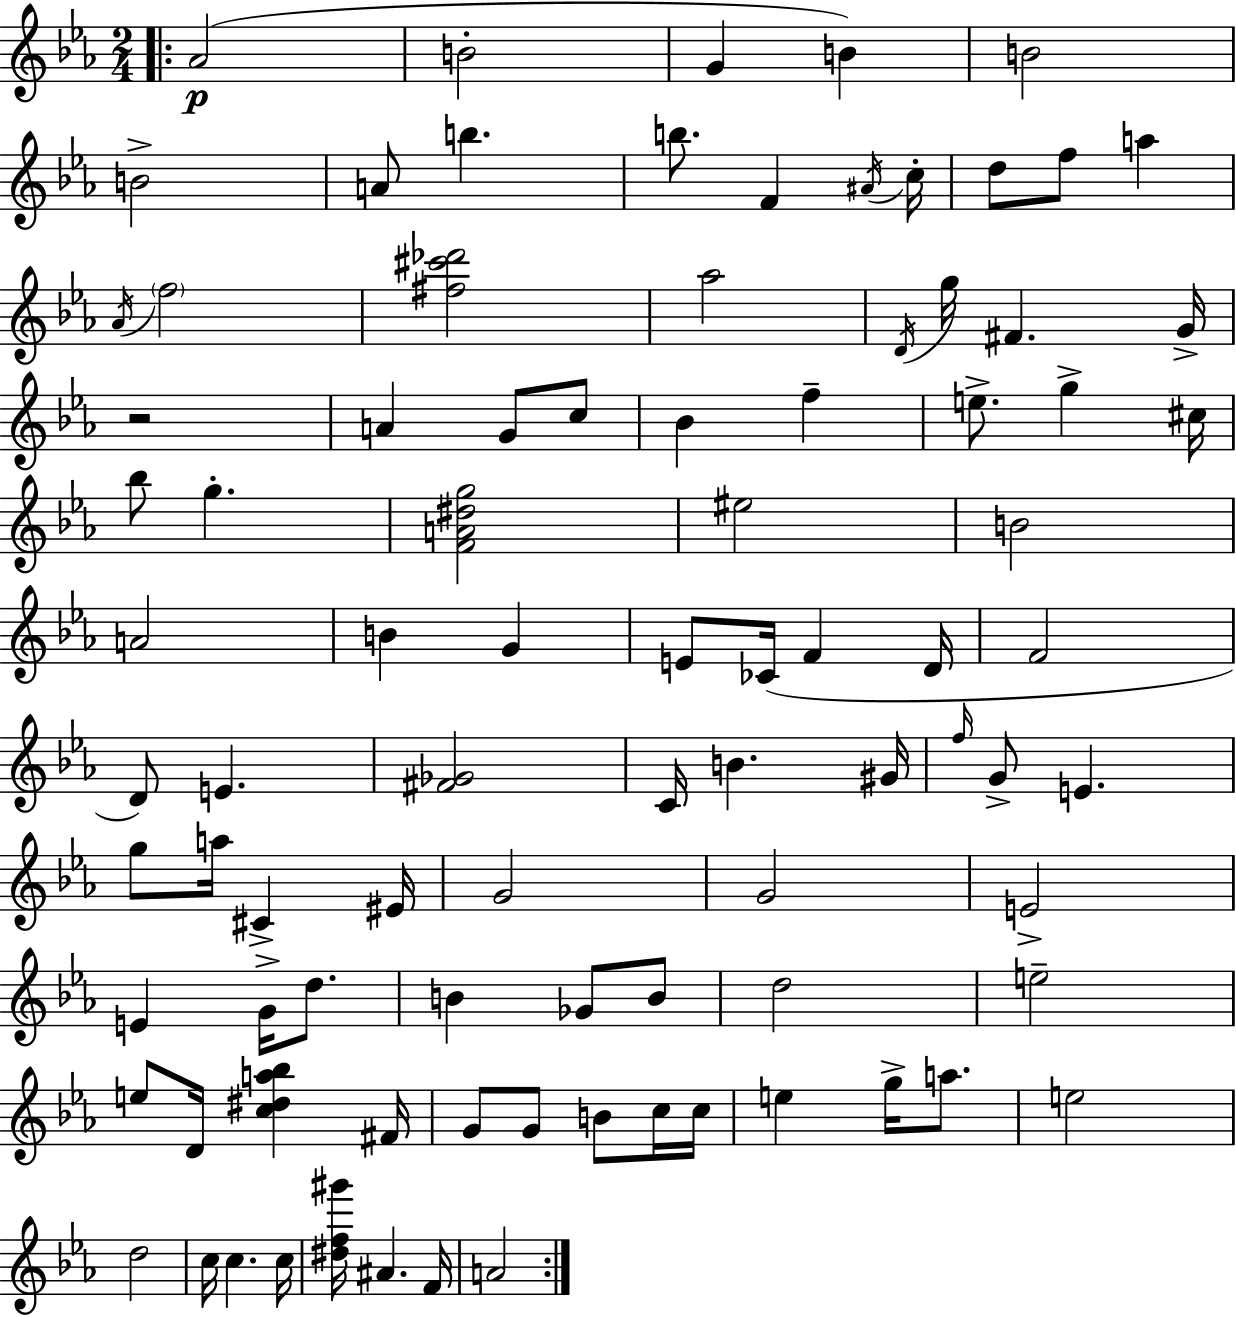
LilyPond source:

{
  \clef treble
  \numericTimeSignature
  \time 2/4
  \key ees \major
  \repeat volta 2 { \bar ".|:" aes'2(\p | b'2-. | g'4 b'4) | b'2 | \break b'2-> | a'8 b''4. | b''8. f'4 \acciaccatura { ais'16 } c''16-. | d''8 f''8 a''4 | \break \acciaccatura { aes'16 } \parenthesize f''2 | <fis'' cis''' des'''>2 | aes''2 | \acciaccatura { d'16 } g''16 fis'4. g'16-> | \break r2 | a'4 g'8 c''8 | bes'4 f''4-- | e''8.-> g''4-> cis''16 | \break bes''8 g''4.-. | <f' a' dis'' g''>2 | eis''2 | b'2 | \break a'2 | b'4 g'4 | e'8 ces'16( f'4 d'16 | f'2 | \break d'8) e'4. | <fis' ges'>2 | c'16 b'4. gis'16 | \grace { f''16 } g'8-> e'4. | \break g''8 a''16 cis'4-> eis'16 | g'2 | g'2 | e'2-> | \break e'4 g'16-> d''8. | b'4 ges'8 b'8 | d''2 | e''2-- | \break e''8 d'16 <c'' dis'' a'' bes''>4 fis'16 | g'8 g'8 b'8 c''16 c''16 | e''4 g''16-> a''8. | e''2 | \break d''2 | c''16 c''4. c''16 | <dis'' f'' gis'''>16 ais'4. f'16 | a'2 | \break }
}